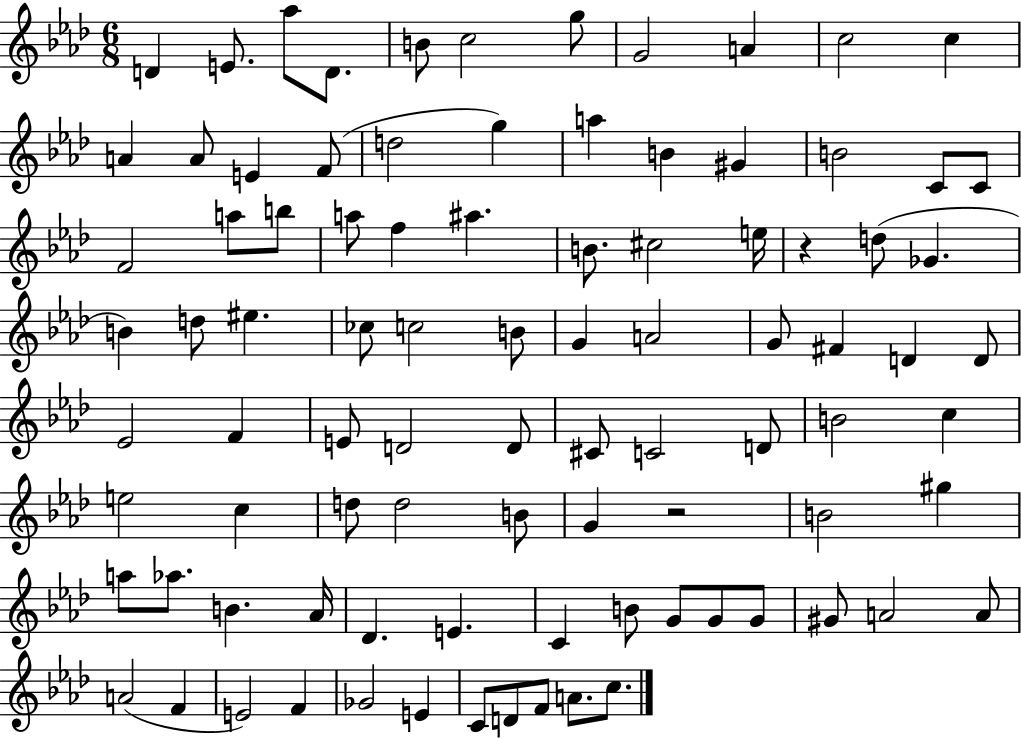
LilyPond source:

{
  \clef treble
  \numericTimeSignature
  \time 6/8
  \key aes \major
  d'4 e'8. aes''8 d'8. | b'8 c''2 g''8 | g'2 a'4 | c''2 c''4 | \break a'4 a'8 e'4 f'8( | d''2 g''4) | a''4 b'4 gis'4 | b'2 c'8 c'8 | \break f'2 a''8 b''8 | a''8 f''4 ais''4. | b'8. cis''2 e''16 | r4 d''8( ges'4. | \break b'4) d''8 eis''4. | ces''8 c''2 b'8 | g'4 a'2 | g'8 fis'4 d'4 d'8 | \break ees'2 f'4 | e'8 d'2 d'8 | cis'8 c'2 d'8 | b'2 c''4 | \break e''2 c''4 | d''8 d''2 b'8 | g'4 r2 | b'2 gis''4 | \break a''8 aes''8. b'4. aes'16 | des'4. e'4. | c'4 b'8 g'8 g'8 g'8 | gis'8 a'2 a'8 | \break a'2( f'4 | e'2) f'4 | ges'2 e'4 | c'8 d'8 f'8 a'8. c''8. | \break \bar "|."
}